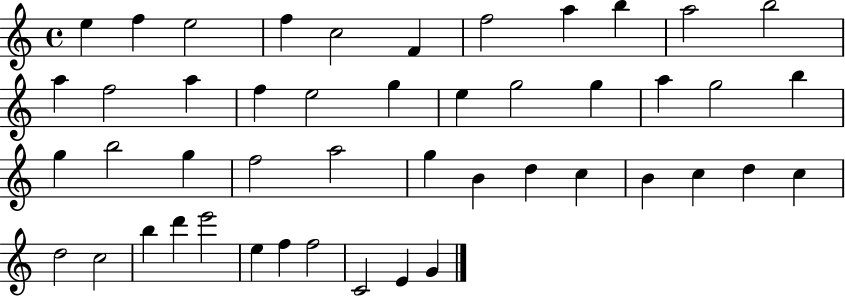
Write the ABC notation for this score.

X:1
T:
M:C
L:1/8
K:C
e2 f2 e4 | f2 c4 F2 | f4 a2 b2 | a4 b4 |
a2 f4 a2 | f2 e4 g2 | e2 g4 g2 | a2 g4 b2 |
g2 b4 g2 | f4 a4 | g2 B2 d2 c2 | B2 c2 d2 c2 |
d4 c4 | b2 d'2 e'4 | e2 f2 f4 | C4 E2 G2 |]